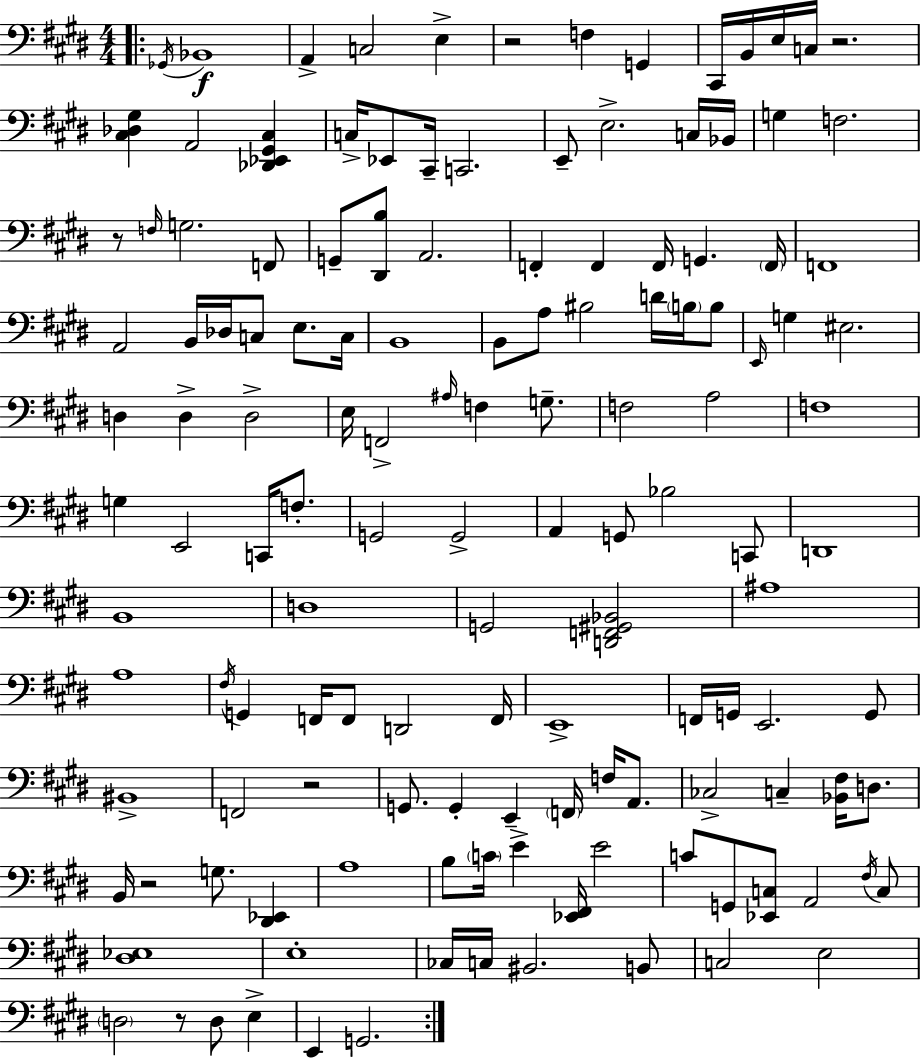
X:1
T:
M:4/4
L:1/8
K:E clef=bass
|: {/_G,,/2} !f!_B,,8 | !accent!A,,2 =C,4 !accent!E,2 | z4 =F,2 =G,,2 | C,,/2 B,,/2 E,/2 =C,/2 z6 |
[C,_D,G,]2 A,,4 [_D,,_E,,G,,C,]2 | !accent!=C,/2 _E,, !tenuto!^C,,/2 =C,,6 | !tenuto!E,, !accent!E,6 =C,/2 _B,,/2 | =G,2 =F,6 |
z {=F,/2} =G,6 =F,, | !tenuto!=G,, [D,,B,] A,,6 | .=F,,2 =F,,2 =F,,/2 =G,,3 =F,,/2 | =F,,8 |
A,,4 B,,/2 _D,/2 =C, E,3/2 =C,/2 | B,,8 | B,, A, ^B,4 =D/2 =B,/2 =B, | {E,,/2} =G,2 ^E,6 |
=D,2 !accent!=D,2 !accent!=D,4 | E,/2 !accent!=F,,4 {^A,/2} =F,2 !tenuto!=G,3/2 | =F,4 A,4 | =F,8 |
=G,2 E,,4 =C,,/2 .=F,3/2 | =G,,4 !accent!=G,,4 | A,,2 =G,, _B,4 =C,, | =D,,8 |
B,,8 | =D,8 | =G,,4 [=D,,=F,,^G,,_B,,]4 | ^A,8 |
A,8 | {/F,/2} =G,,2 =F,,/2 =F,, =D,,4 =F,,/2 | !accent!E,,8 | =F,,/2 =G,,/2 E,,6 =G,, |
!accent!^B,,8 | =F,,4 z4 | =G,,3/2 .=G,,2 !tenuto!E,,2 =F,,/2 =F,/2 A,,3/2 | !accent!_C,4 !tenuto!=C,2 [_B,,F,]/2 =D,3/2 |
B,,/2 z4 =G,3/2 [D,,_E,,]2 | A,8 | B, =C/2 !accent!E2 [_E,,F,,]/2 =E4 | =C =G,, [_E,,=C,] A,,4 {/F,/2} =C, |
[D,_E,]8 | .E,8 | _C,/2 =C,/2 ^B,,6 =B,, | =C,4 E,4 |
=D,4 z =D, !accent!E,2 | E,,2 =G,,6 :|